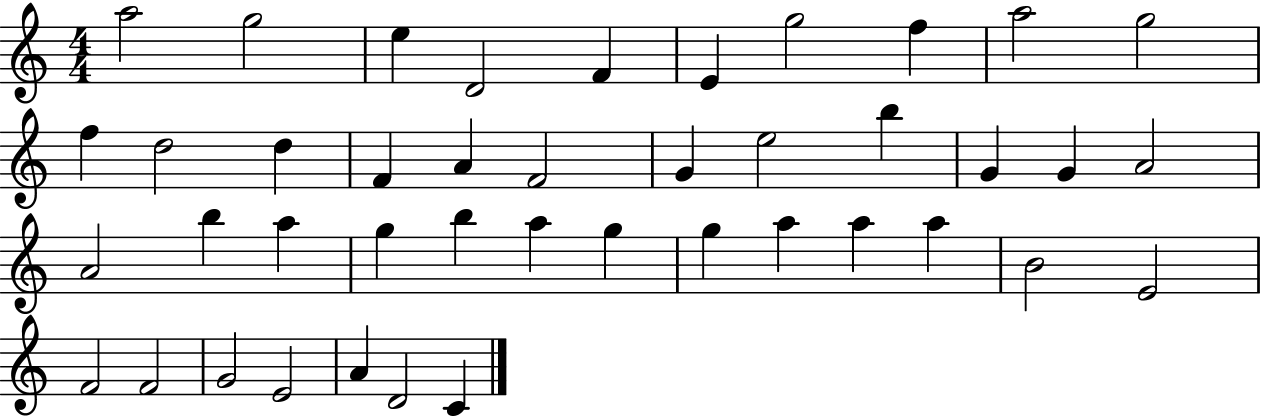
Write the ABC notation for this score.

X:1
T:
M:4/4
L:1/8
K:C
a4 g4 | e2 D4 F2 | E2 g4 f2 | a4 g4 |
f2 d4 d2 | F2 A2 F4 | G2 e4 b2 | G2 G2 A4 |
A4 b2 a2 | g2 b2 a2 g2 | g2 a2 a2 a2 | B4 E4 |
F4 F4 | G4 E4 | A2 D4 C2 |]